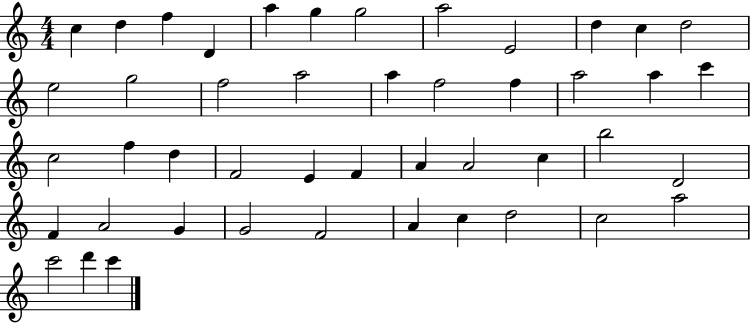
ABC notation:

X:1
T:
M:4/4
L:1/8
K:C
c2 d2 f2 D2 | a2 g2 g4 | a4 E4 | d2 c2 d4 |
e4 g4 | f4 a4 | a2 f4 f2 | a4 a2 c'2 |
c4 f2 d2 | F4 E2 F2 | A2 A4 c2 | b4 D4 |
F2 A4 G2 | G4 F4 | A2 c2 d4 | c4 a4 |
c'4 d'2 c'2 |]